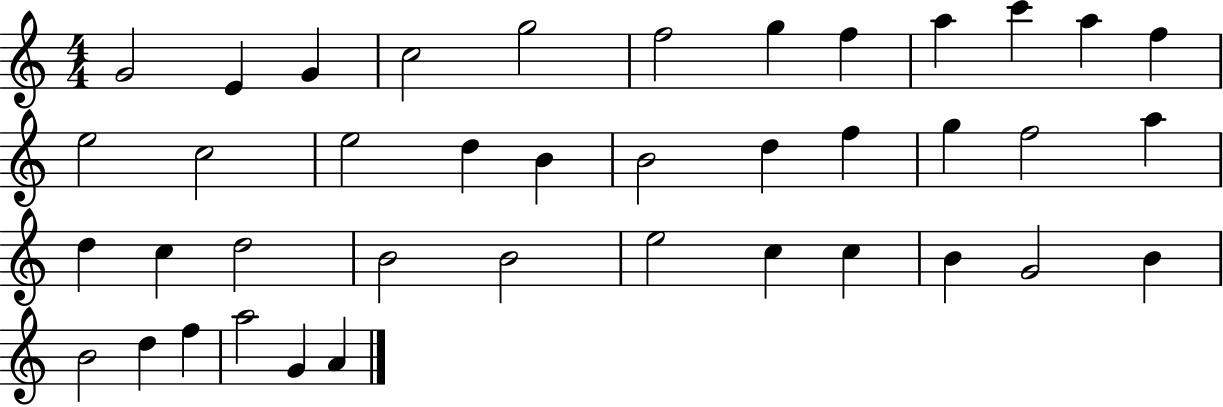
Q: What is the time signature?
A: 4/4